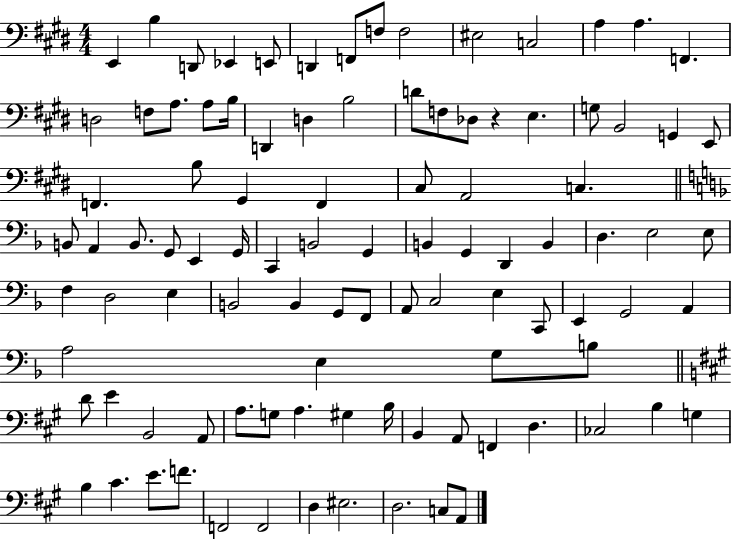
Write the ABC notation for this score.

X:1
T:
M:4/4
L:1/8
K:E clef=bass
E,,2 B,2 =D,, _E,,2 =E,, | =D,,2 =F,, =F, =F,4 | ^E,4 =C,4 | A,2 A,3 =F,,3 |
=D,4 =F, A,3/2 A, B,/2 | =D,,2 =D,2 B,4 | =D =F, _D, z2 E,3 | =G, B,,4 =G,,2 E,, |
=F,,3 B, G,,2 =F,,2 | C, A,,4 =C,3 ||
K:Dm clef=bass
=B,, A,,2 =B,,3/2 G,, E,,2 G,,/2 | C,,2 =B,,4 G,,2 | =B,,2 G,,2 D,,2 =B,,2 | D,3 E,4 E, |
F,2 D,4 E,2 | =B,,4 =B,,2 G,, F,, | A,, C,4 E,2 C,, | E,,2 G,,4 A,,2 |
A,4 E,2 G, =B, ||
K:A clef=bass
D E2 B,,4 A,, | A,3/2 =G, A,3 ^G,2 B,/2 | B,,2 A,, =F,,2 D,3 | _C,4 B,2 =G,2 |
B,2 C3 E3/2 =F3/2 | =F,,4 =F,,4 | D,2 ^E,6 | D,6 =C, A,, |]